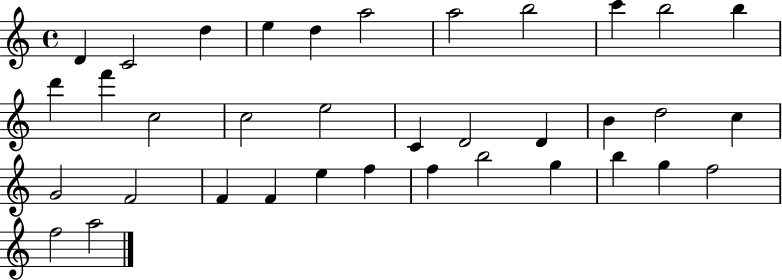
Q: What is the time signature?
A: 4/4